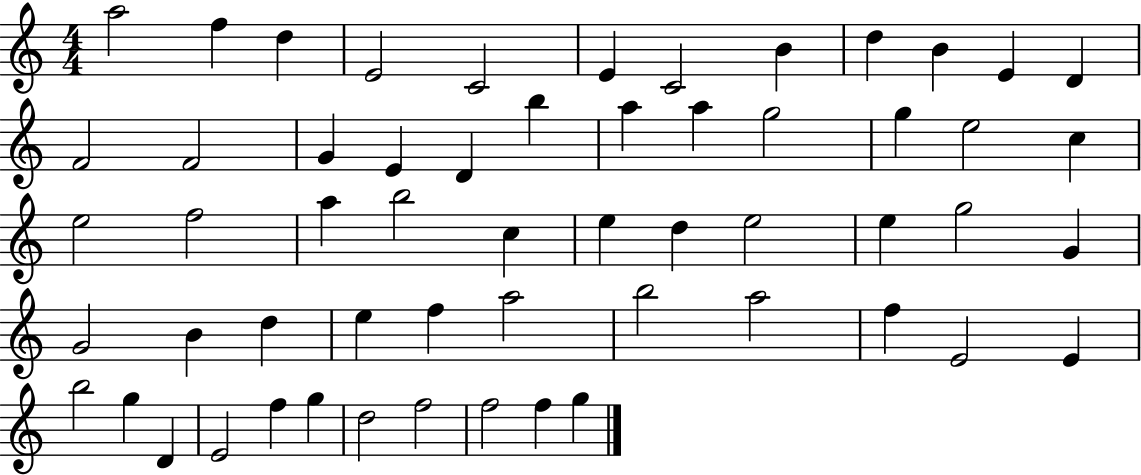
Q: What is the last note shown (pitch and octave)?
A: G5